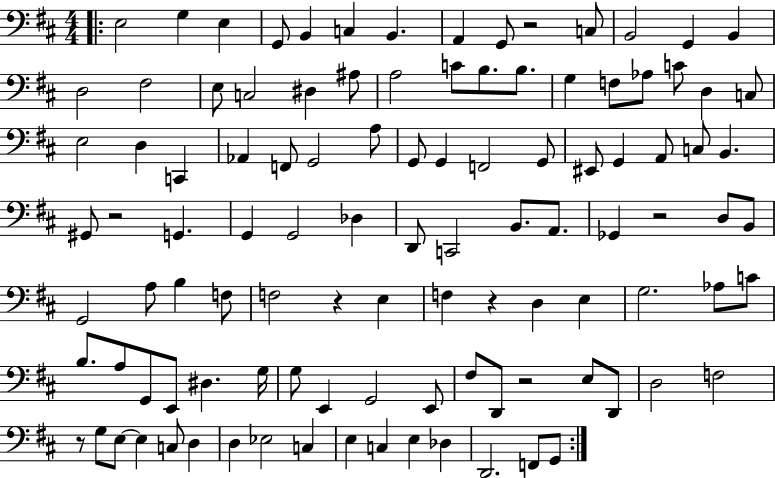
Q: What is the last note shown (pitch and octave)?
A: G2